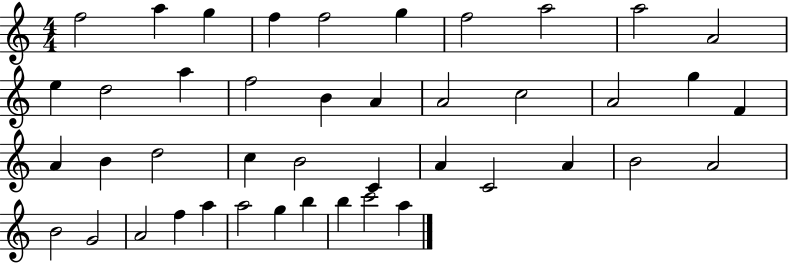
X:1
T:
M:4/4
L:1/8
K:C
f4 a2 g2 | f2 f4 g2 | f4 a4 | a4 A4 |
e2 d4 a2 | f4 B2 A2 | A4 c4 | A4 g2 F2 |
A2 B2 d4 | c2 B4 C2 | A2 C4 A2 | B4 A4 |
B4 G4 | A4 f2 a2 | a4 g2 b2 | b2 c'4 a2 |]